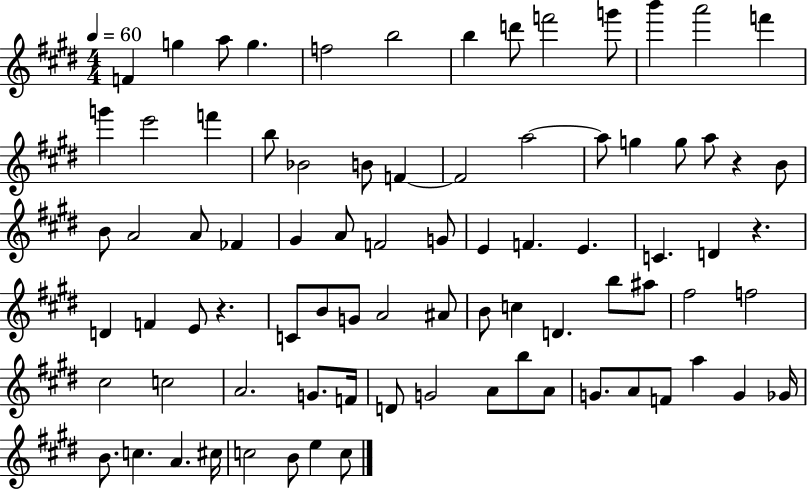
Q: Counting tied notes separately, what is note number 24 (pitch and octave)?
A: G5